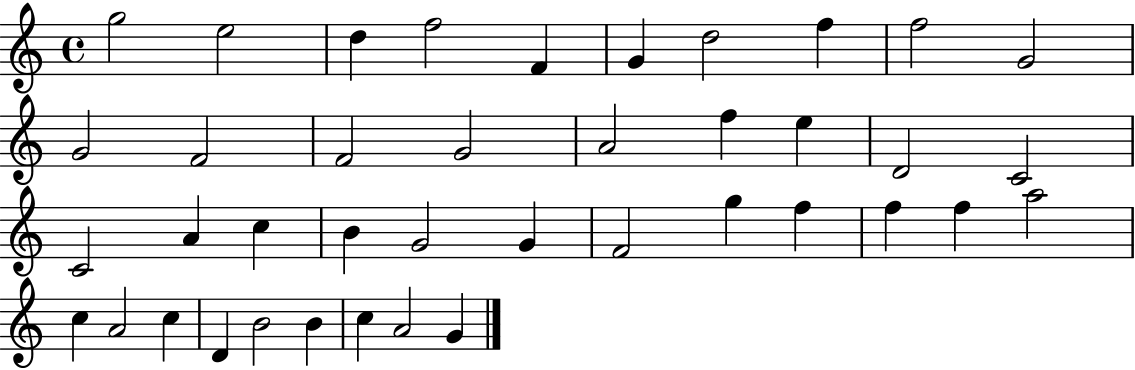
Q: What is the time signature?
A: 4/4